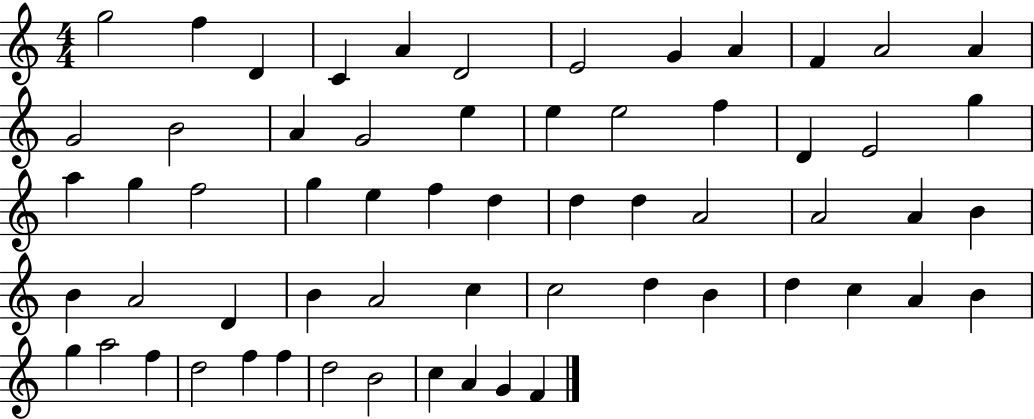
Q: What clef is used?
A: treble